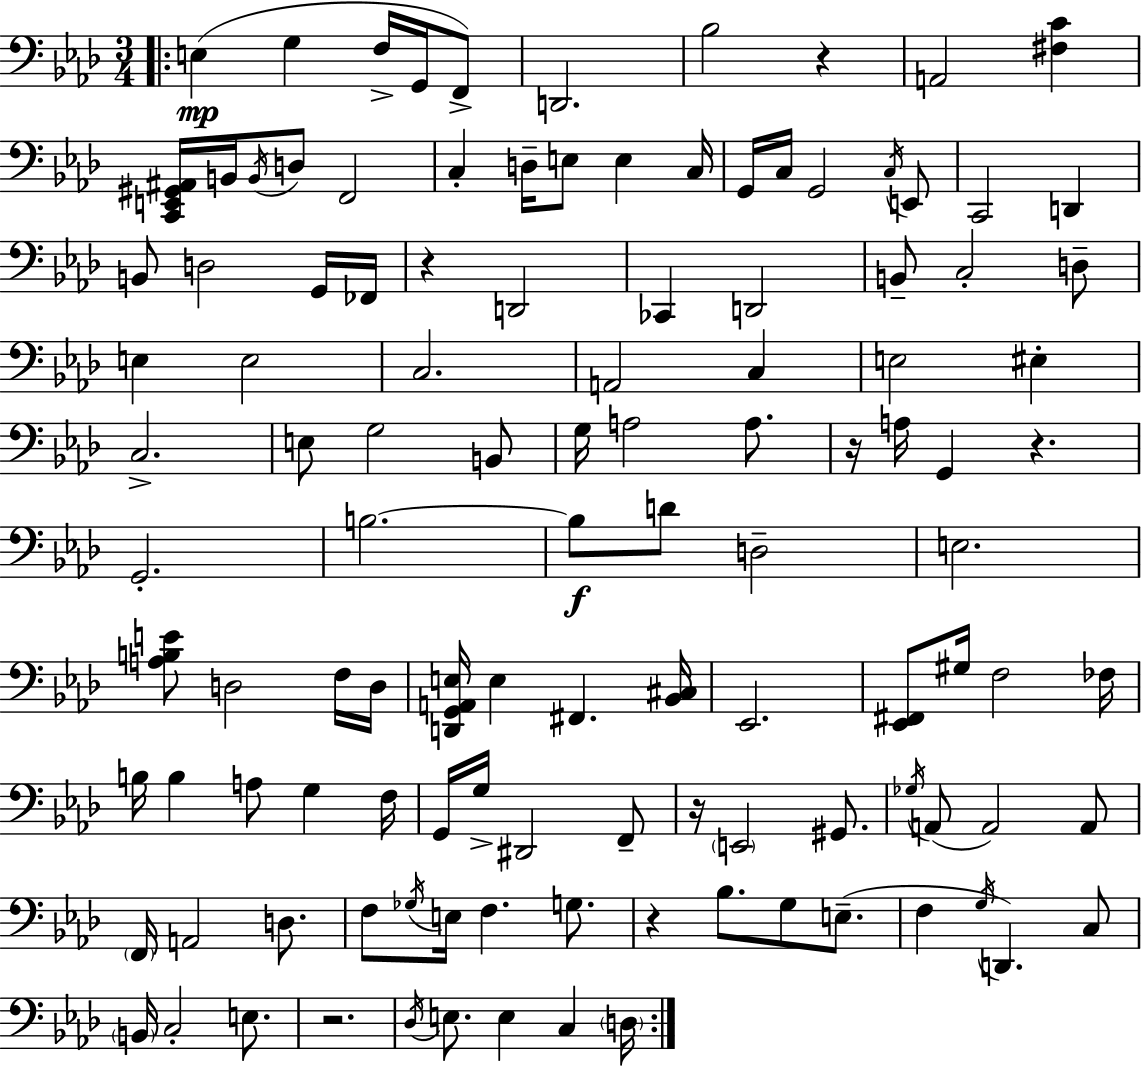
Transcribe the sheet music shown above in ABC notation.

X:1
T:
M:3/4
L:1/8
K:Ab clef=bass
|: (!mp!=E,2 G,2 !accent!F,/2 G,,/2 !accent!F,,) | =D,,6 | B,4 z2 | =A,,4 [^F,C]2 |
[C,,=E,,^G,,^A,,]/2 =B,,/2 {/=B,,/2} =D, F,,4 | .C,2 !tenuto!=D,/2 =E, =E,2 C,/2 | G,,/2 C,/2 G,,4 {/C,/2} =E,, | C,,4 =D,,2 |
=B,, =D,4 G,,/2 _F,,/2 | z2 =D,,4 | _C,,2 =D,,4 | !tenuto!=B,, .C,4 !tenuto!=D, |
=E,2 =E,4 | C,6 | =A,,4 C,2 | =E,4 .^E,2 |
!accent!C,6 | =E, G,4 =B,, | G,/2 =A,4 =A,3/2 | z/2 =A,/2 G,,2 z3 |
.G,,6 | =B,6- | !f!=B, =D !tenuto!=D,4 | =E,6 |
[=A,=B,=E] =D,4 F,/2 =D,/2 | [=D,,G,,=A,,=E,]/2 =E,2 ^F,,3 [B,,^C,]/2 | E,,6 | [E,,^F,,] ^G,/2 =F,4 _F,/2 |
=B,/2 =B,2 =A, G,2 F,/2 | G,,/2 !accent!G,/2 ^D,,4 !tenuto!F,, | z/2 =E,,4 ^G,,3/2 | {/_G,/2} (=A,, =A,,4) =A,, |
F,,/2 =A,,4 =D,3/2 | F, {/_G,/2} =E,/2 F,3 =G,3/2 | z2 B,3/2 G, (!tenuto!=E,3/2 | F,2 {/G,/2} =D,,3) C, |
=B,,/2 .C,4 =E,3/2 | z6 | {/D,/2} =E,3/2 =E,2 C,2 =D,/2 :|